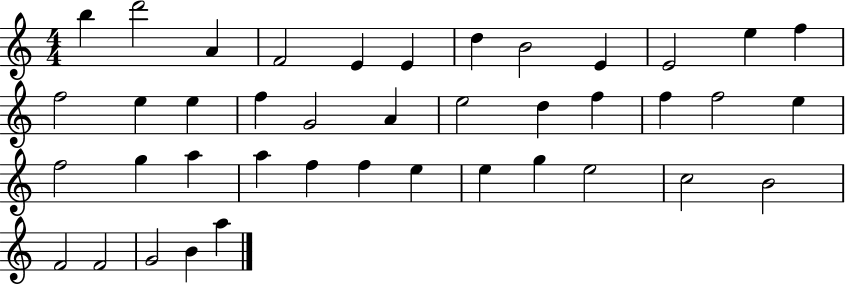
X:1
T:
M:4/4
L:1/8
K:C
b2 d'4 A2 | F4 E2 E2 | d2 B4 E2 | E4 e2 f2 |
f4 e2 e2 | f2 G4 A2 | e4 d2 f2 | f2 f4 e2 |
f4 g2 a2 | a2 f2 f2 e2 | e2 g2 e4 | c4 B4 |
F4 F4 | G4 B2 a2 |]